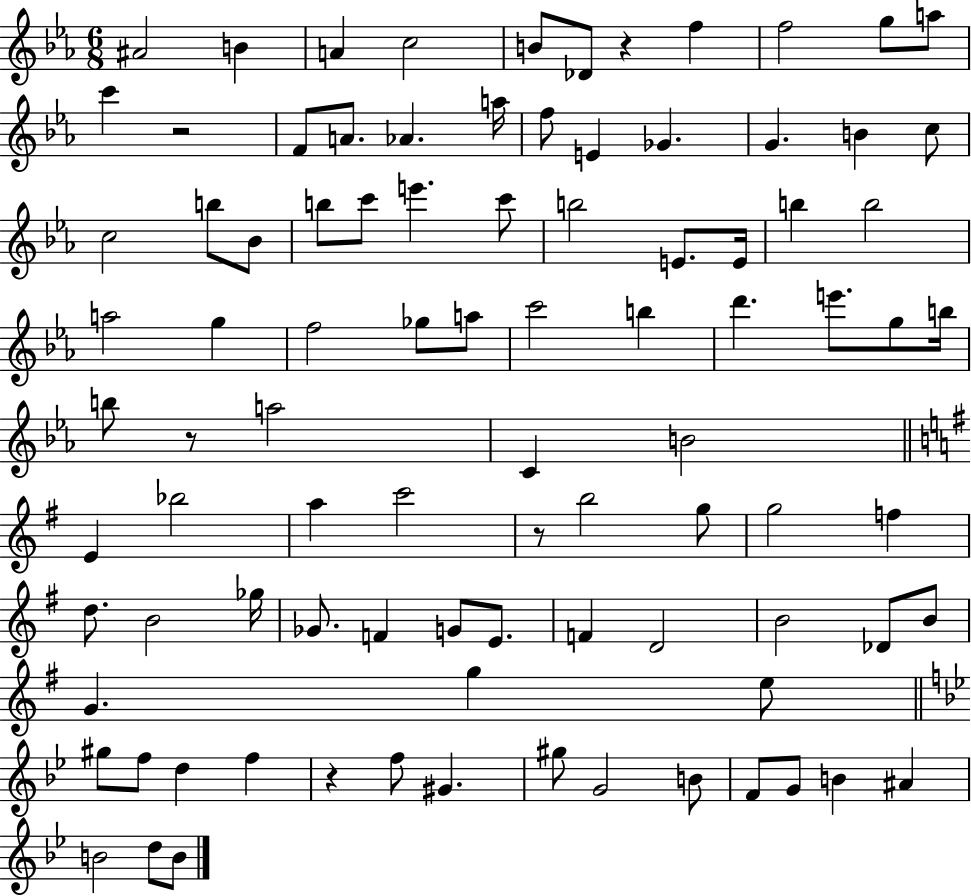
A#4/h B4/q A4/q C5/h B4/e Db4/e R/q F5/q F5/h G5/e A5/e C6/q R/h F4/e A4/e. Ab4/q. A5/s F5/e E4/q Gb4/q. G4/q. B4/q C5/e C5/h B5/e Bb4/e B5/e C6/e E6/q. C6/e B5/h E4/e. E4/s B5/q B5/h A5/h G5/q F5/h Gb5/e A5/e C6/h B5/q D6/q. E6/e. G5/e B5/s B5/e R/e A5/h C4/q B4/h E4/q Bb5/h A5/q C6/h R/e B5/h G5/e G5/h F5/q D5/e. B4/h Gb5/s Gb4/e. F4/q G4/e E4/e. F4/q D4/h B4/h Db4/e B4/e G4/q. G5/q E5/e G#5/e F5/e D5/q F5/q R/q F5/e G#4/q. G#5/e G4/h B4/e F4/e G4/e B4/q A#4/q B4/h D5/e B4/e